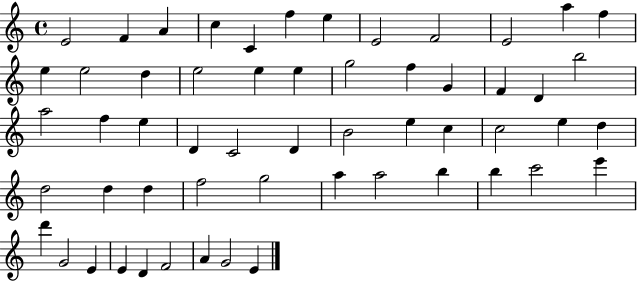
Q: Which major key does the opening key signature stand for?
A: C major